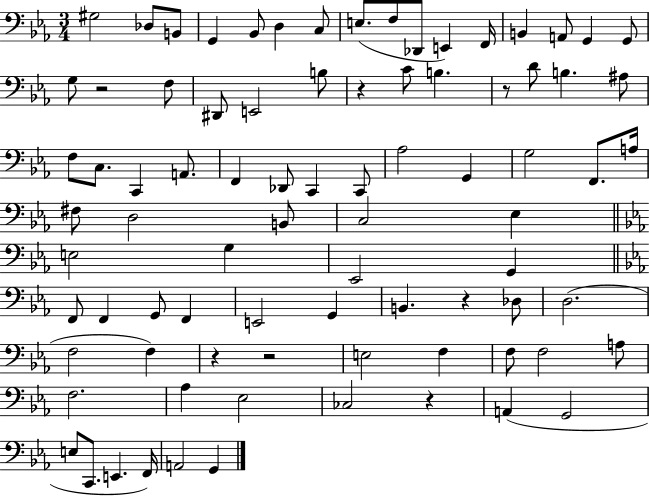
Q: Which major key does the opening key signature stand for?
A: Eb major